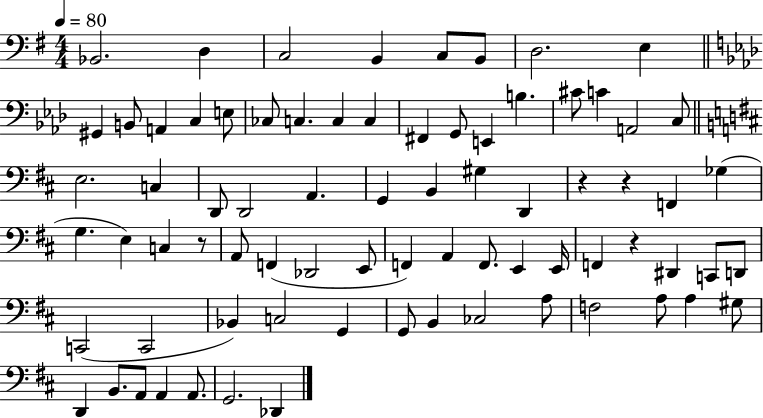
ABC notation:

X:1
T:
M:4/4
L:1/8
Q:1/4=80
K:G clef=bass
_B,,6 D,2 | C,4 B,,2 C, B,, | D,6 E,2 ||
K:Ab clef=bass
^G,,2 =B,, =A,,2 C,2 =E, | _C, =C,3 =C,2 =C,2 | ^F,,2 G,, =E,,2 =B,3 | ^C =C2 =A,,4 =C, ||
K:Bm clef=bass
E,6 =C,2 | D,, D,,4 A,,3 | G,,2 B,,2 ^G,2 D,,2 | z2 z2 =F,,2 (_G,2 |
G,3 E,2) =C,2 z | A,, (=F,,2 _D,,4 E,, | =F,,2) A,,2 =F,,3/2 E,,2 E,,/2 | =F,,2 z2 ^D,,2 =C,, =D,, |
(=C,,4 =C,,4 | _B,,2) =C,4 G,,2 | G,, B,,2 _C,4 A, | =F,4 A, A,2 ^G, |
D,,2 B,,3/2 A,, A,,2 A,,3/2 | G,,6 _D,,2 |]